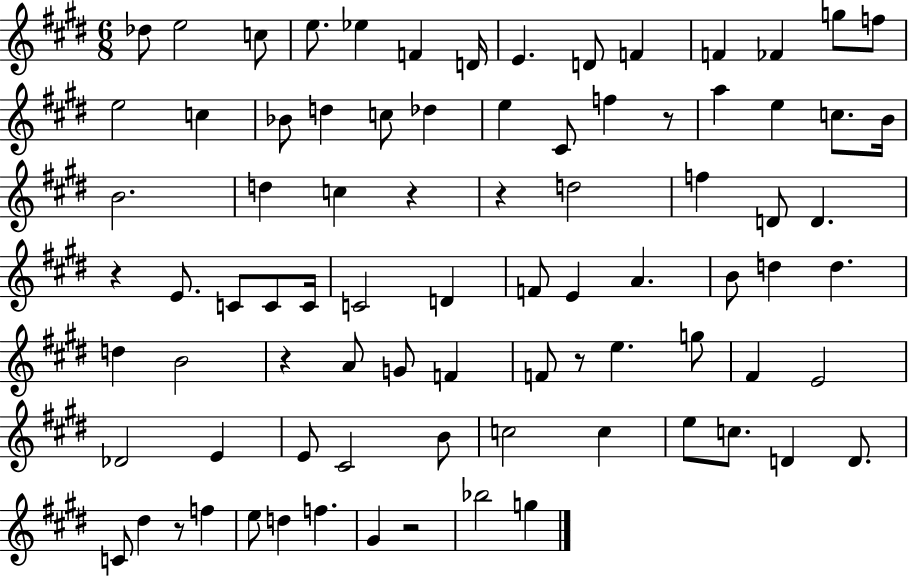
Db5/e E5/h C5/e E5/e. Eb5/q F4/q D4/s E4/q. D4/e F4/q F4/q Fb4/q G5/e F5/e E5/h C5/q Bb4/e D5/q C5/e Db5/q E5/q C#4/e F5/q R/e A5/q E5/q C5/e. B4/s B4/h. D5/q C5/q R/q R/q D5/h F5/q D4/e D4/q. R/q E4/e. C4/e C4/e C4/s C4/h D4/q F4/e E4/q A4/q. B4/e D5/q D5/q. D5/q B4/h R/q A4/e G4/e F4/q F4/e R/e E5/q. G5/e F#4/q E4/h Db4/h E4/q E4/e C#4/h B4/e C5/h C5/q E5/e C5/e. D4/q D4/e. C4/e D#5/q R/e F5/q E5/e D5/q F5/q. G#4/q R/h Bb5/h G5/q